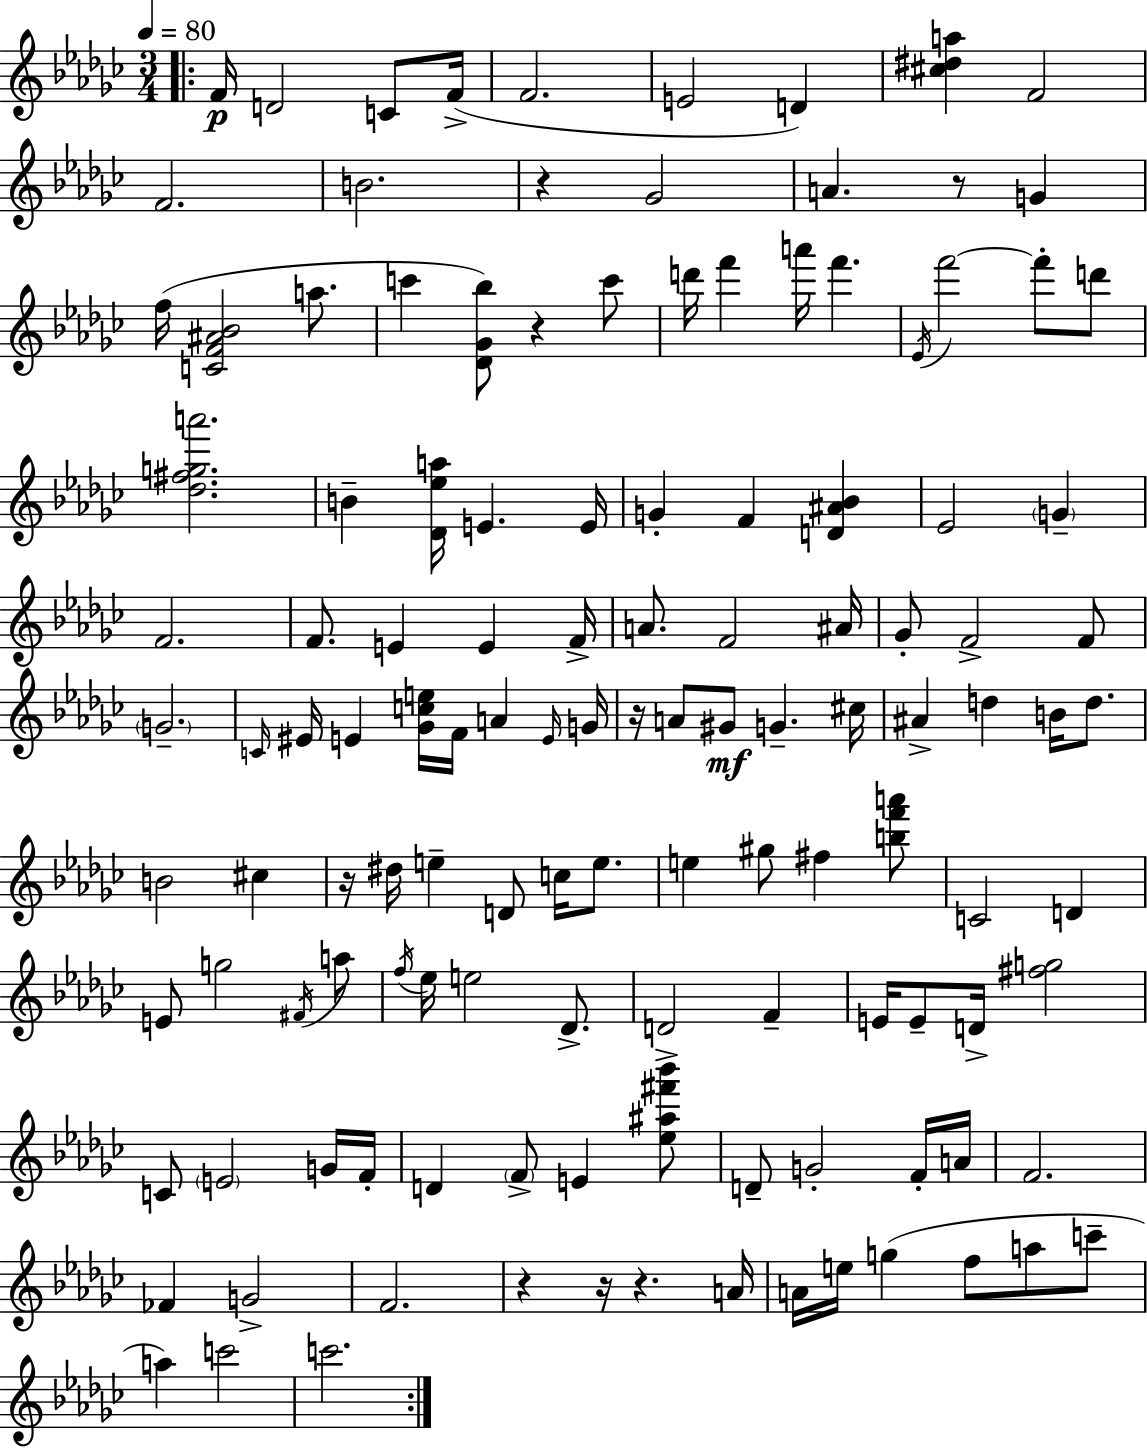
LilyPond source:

{
  \clef treble
  \numericTimeSignature
  \time 3/4
  \key ees \minor
  \tempo 4 = 80
  \repeat volta 2 { \bar ".|:" f'16\p d'2 c'8 f'16->( | f'2. | e'2 d'4) | <cis'' dis'' a''>4 f'2 | \break f'2. | b'2. | r4 ges'2 | a'4. r8 g'4 | \break f''16( <c' f' ais' bes'>2 a''8. | c'''4 <des' ges' bes''>8) r4 c'''8 | d'''16 f'''4 a'''16 f'''4. | \acciaccatura { ees'16 } f'''2~ f'''8-. d'''8 | \break <des'' fis'' g'' a'''>2. | b'4-- <des' ees'' a''>16 e'4. e'16 | g'4-. f'4 <d' ais' bes'>4 | ees'2 \parenthesize g'4-- | \break f'2. | f'8. e'4 e'4 f'16-> | a'8. f'2 ais'16 | ges'8-. f'2-> f'8 | \break \parenthesize g'2.-- | \grace { c'16 } eis'16 e'4 <ges' c'' e''>16 f'16 a'4 \grace { e'16 } g'16 | r16 a'8 gis'8\mf g'4.-- cis''16 | ais'4-> d''4 b'16 d''8. | \break b'2 cis''4 | r16 dis''16 e''4-- d'8 c''16 e''8. | e''4 gis''8 fis''4 <b'' f''' a'''>8 | c'2 d'4 | \break e'8 g''2 \acciaccatura { fis'16 } a''8 | \acciaccatura { f''16 } ees''16 e''2 des'8.-> | d'2-> f'4-- | e'16 e'8-- d'16-> <fis'' g''>2 | \break c'8 \parenthesize e'2 g'16 f'16-. | d'4 \parenthesize f'8-> e'4 <ees'' ais'' fis''' bes'''>8 | d'8-- g'2-. f'16-. a'16 | f'2. | \break fes'4 g'2-> | f'2. | r4 r16 r4. a'16 | a'16 e''16 g''4( f''8 a''8 c'''8-- | \break a''4) c'''2 | c'''2. | }
}